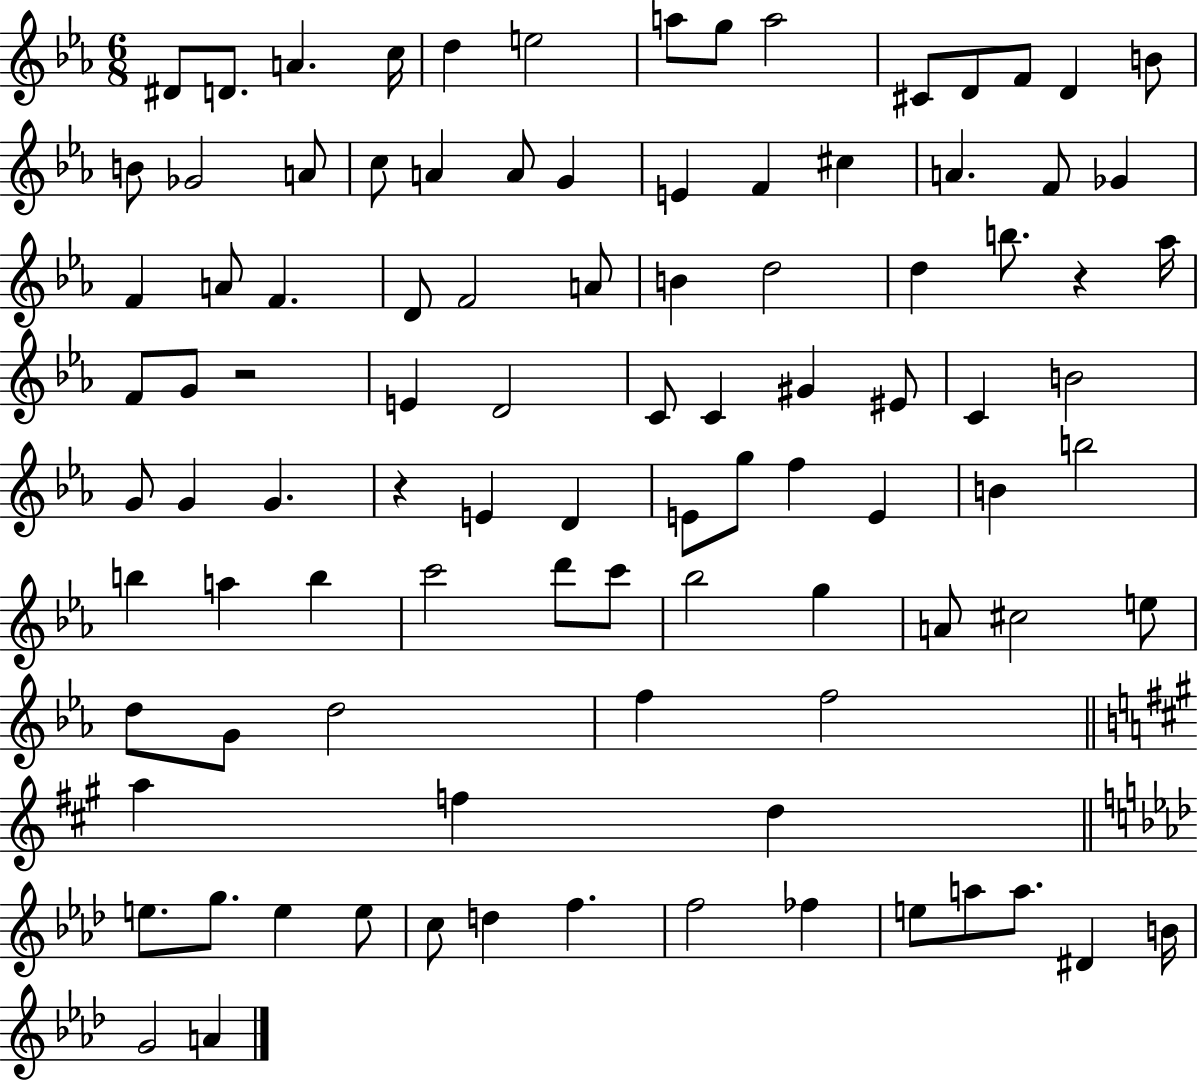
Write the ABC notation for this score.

X:1
T:
M:6/8
L:1/8
K:Eb
^D =D3/2 =A3 c/2 | d2 =e4 | =a g =a4 | ^C D F D2 =B |
=B _G4 =A | c =A2 =A G2 | =E2 F2 ^c2 | =A3 F _G2 |
F2 =A F3 | D F4 =A | =B2 d4 | d2 =b3/2 z2 a/2 |
F G z4 | =E2 D4 | C C2 ^G2 ^E | C2 =B4 |
G G2 G3 | z2 =E2 D2 | =E g f2 =E2 | =B2 =b4 |
=b2 =a2 =b2 | c'4 d' c' | b4 g2 | =A ^c4 =e |
d G d4 | f2 f4 ||
K:A
a2 =f2 d2 ||
K:Ab
=e3/2 g3/2 =e2 =e | c =d2 f3 | f4 _f2 | =e =a =a3/2 ^D2 =B/2 |
G4 =A2 |]